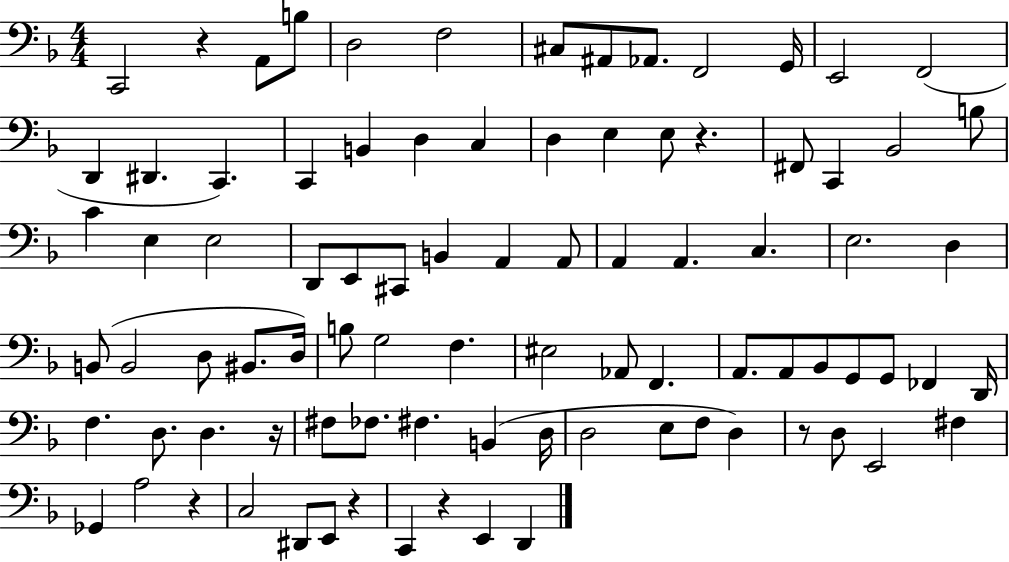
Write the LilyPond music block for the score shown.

{
  \clef bass
  \numericTimeSignature
  \time 4/4
  \key f \major
  c,2 r4 a,8 b8 | d2 f2 | cis8 ais,8 aes,8. f,2 g,16 | e,2 f,2( | \break d,4 dis,4. c,4.) | c,4 b,4 d4 c4 | d4 e4 e8 r4. | fis,8 c,4 bes,2 b8 | \break c'4 e4 e2 | d,8 e,8 cis,8 b,4 a,4 a,8 | a,4 a,4. c4. | e2. d4 | \break b,8( b,2 d8 bis,8. d16) | b8 g2 f4. | eis2 aes,8 f,4. | a,8. a,8 bes,8 g,8 g,8 fes,4 d,16 | \break f4. d8. d4. r16 | fis8 fes8. fis4. b,4( d16 | d2 e8 f8 d4) | r8 d8 e,2 fis4 | \break ges,4 a2 r4 | c2 dis,8 e,8 r4 | c,4 r4 e,4 d,4 | \bar "|."
}